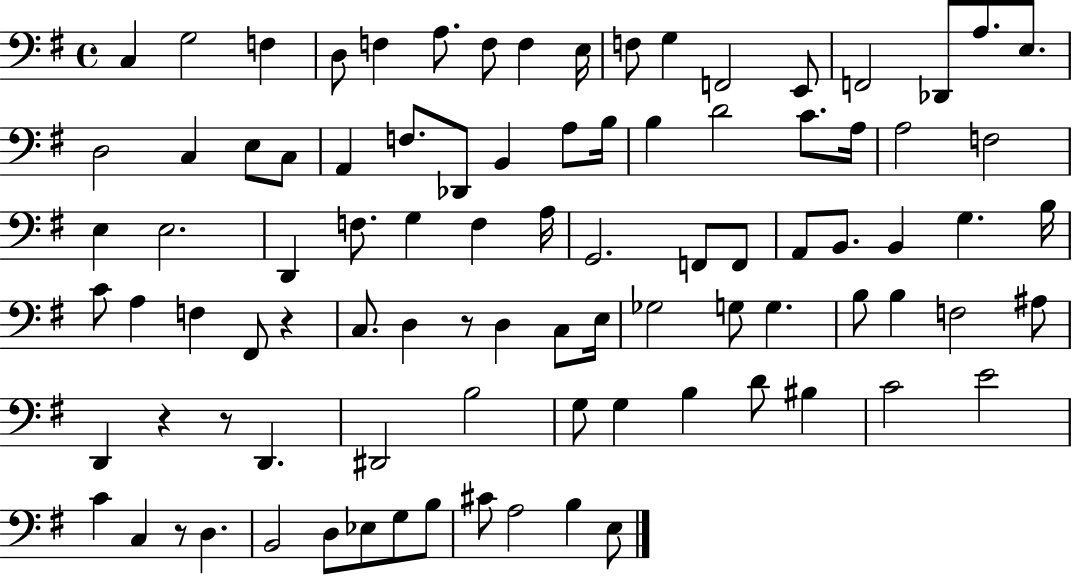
C3/q G3/h F3/q D3/e F3/q A3/e. F3/e F3/q E3/s F3/e G3/q F2/h E2/e F2/h Db2/e A3/e. E3/e. D3/h C3/q E3/e C3/e A2/q F3/e. Db2/e B2/q A3/e B3/s B3/q D4/h C4/e. A3/s A3/h F3/h E3/q E3/h. D2/q F3/e. G3/q F3/q A3/s G2/h. F2/e F2/e A2/e B2/e. B2/q G3/q. B3/s C4/e A3/q F3/q F#2/e R/q C3/e. D3/q R/e D3/q C3/e E3/s Gb3/h G3/e G3/q. B3/e B3/q F3/h A#3/e D2/q R/q R/e D2/q. D#2/h B3/h G3/e G3/q B3/q D4/e B#3/q C4/h E4/h C4/q C3/q R/e D3/q. B2/h D3/e Eb3/e G3/e B3/e C#4/e A3/h B3/q E3/e